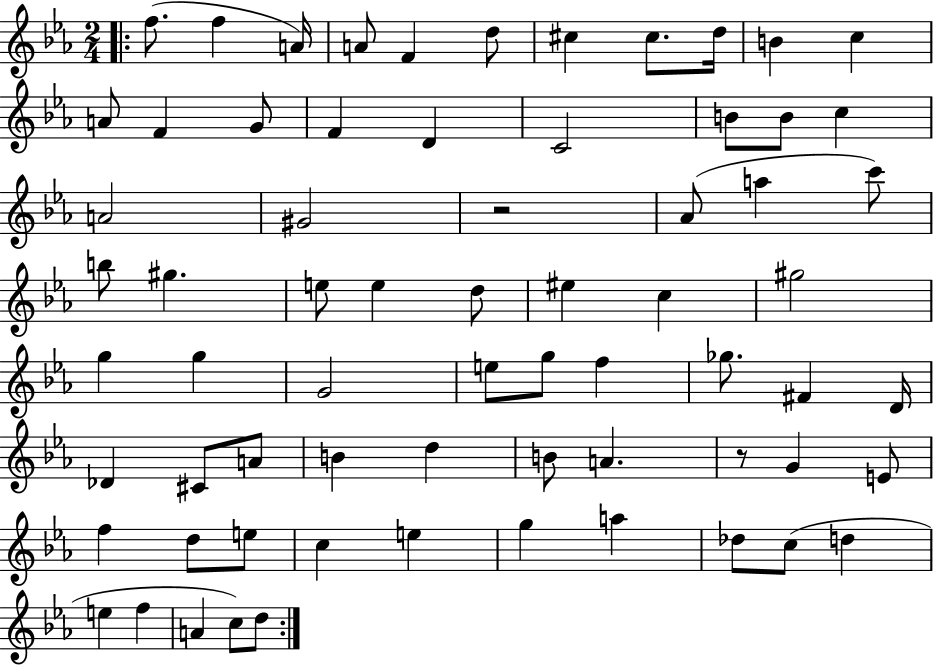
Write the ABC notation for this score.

X:1
T:
M:2/4
L:1/8
K:Eb
|: (f3/2 f2 =A/2) | =A F2 d | ^c2 ^c3/2 d/2 | =B2 c2 |
=A F2 G | F2 D2 | C4 | =B =B c2 |
=A4 | ^G4 | z4 | (A =a2 c') |
=b ^g3 | =e =e2 d | ^e2 c2 | ^g4 |
g2 g2 | G4 | =e g f2 | _g3/2 ^F2 D/2 |
_D2 ^C =A | =B2 d2 | =B =A3 | z G2 =E |
f2 d =e | c2 =e2 | g2 =a2 | _d (c =d2 |
=e2 f2 | =A2 c) d :|